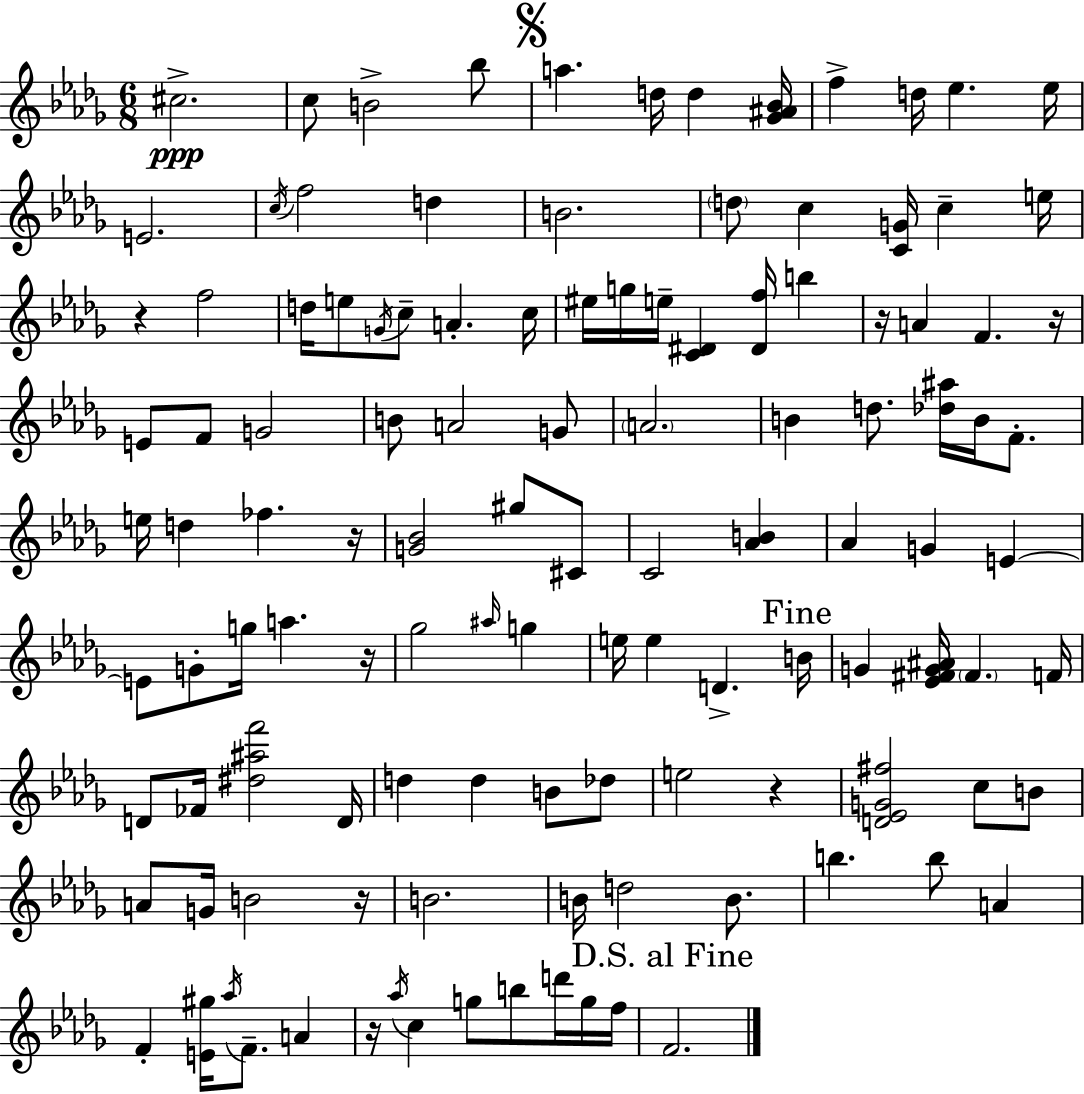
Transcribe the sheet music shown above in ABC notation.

X:1
T:
M:6/8
L:1/8
K:Bbm
!ppp!!accent!^c6 | c !accent!=B4 _b !segno!| =a3 =d/2 =d2 [G^AB]/2 | !accent!f2 =d/2 e3 e/2 |
=E6 | {/c/2} f4 =d2 | =B6 | =d c2 [C=G]/2 !tenuto!c2 =e/2 |
z2 f4 | =d/2 =e {/=G/2} !tenuto!c .=A3 c/2 | ^e/2 =g/2 !tenuto!=e/2 [C^D]2 [^Df]/2 =b2 | z/2 =A2 F3 z/2 |
=E F =G4 | =B =A4 =G | =A6 | =B2 =d3/2 [_d^a]/2 =B/2 .F3/2 |
=e/2 =d2 _f3 z/2 | [=GB]4 ^g ^C | C4 [A=B]2 | A2 =G2 =E2- |
=E .=G =g/2 =a3 z/2 | g4 {^a/2} =g2 | =e/2 =e2 !accent!=D3 =B/2 "^Fine"| =G2 [E^F=G^A]/2 ^F3 =F/2 |
=D _F/2 [^d^a=f']4 =D/2 | =d2 =d2 =B _d | =e4 z2 | [=DE=G^f]4 c =B |
=A =G/2 =B4 z/2 | =B6 | =B/2 =d4 =B3/2 | =b3 =b =A2 |
.F2 [=E^g]/2 {/a/2} !tenuto!F3/2 =A2 | z/2 {/a/2} c2 =g =b =d'/2 =g/2 f/2 | F6 "^D.S. al Fine"|]